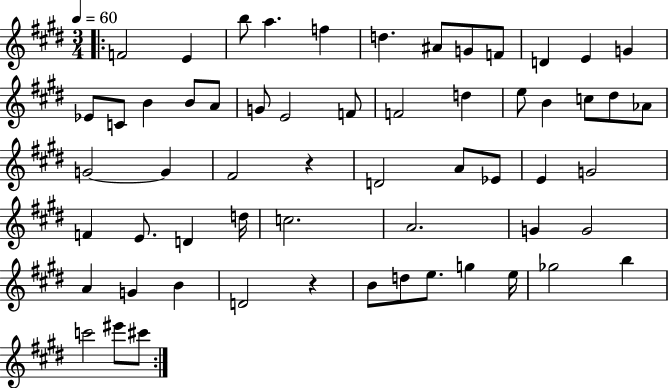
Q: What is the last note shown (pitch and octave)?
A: C#6